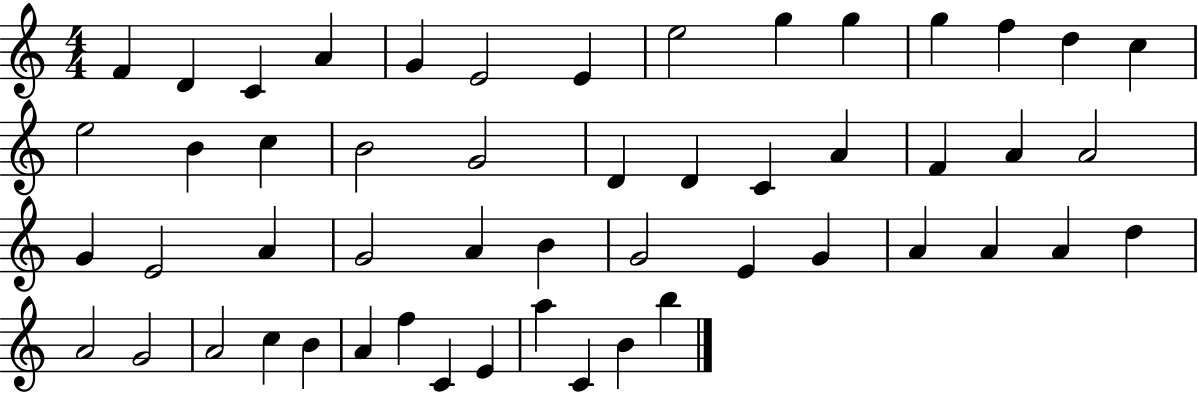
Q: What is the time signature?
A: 4/4